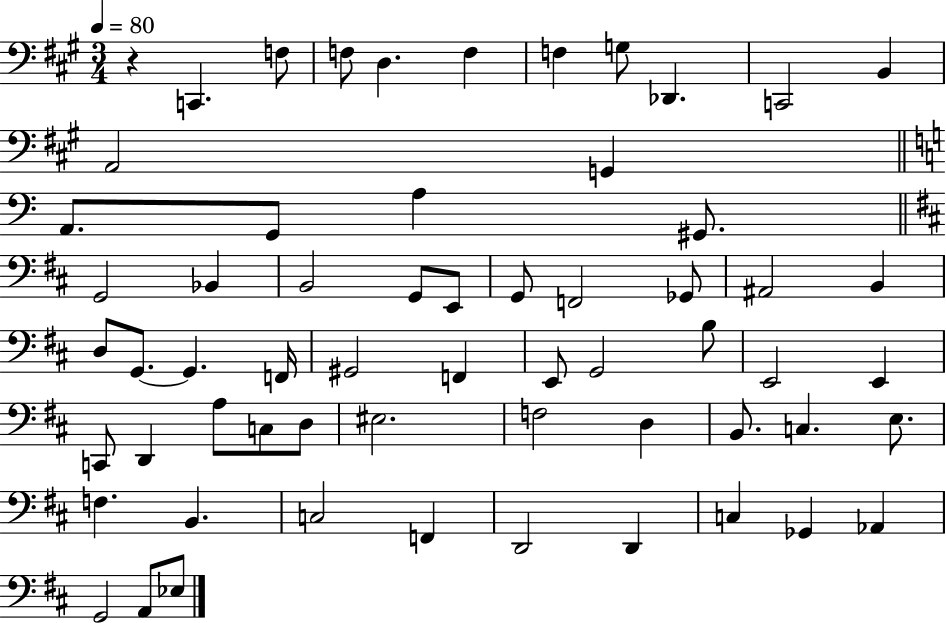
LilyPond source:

{
  \clef bass
  \numericTimeSignature
  \time 3/4
  \key a \major
  \tempo 4 = 80
  r4 c,4. f8 | f8 d4. f4 | f4 g8 des,4. | c,2 b,4 | \break a,2 g,4 | \bar "||" \break \key c \major a,8. g,8 a4 gis,8. | \bar "||" \break \key d \major g,2 bes,4 | b,2 g,8 e,8 | g,8 f,2 ges,8 | ais,2 b,4 | \break d8 g,8.~ g,4. f,16 | gis,2 f,4 | e,8 g,2 b8 | e,2 e,4 | \break c,8 d,4 a8 c8 d8 | eis2. | f2 d4 | b,8. c4. e8. | \break f4. b,4. | c2 f,4 | d,2 d,4 | c4 ges,4 aes,4 | \break g,2 a,8 ees8 | \bar "|."
}